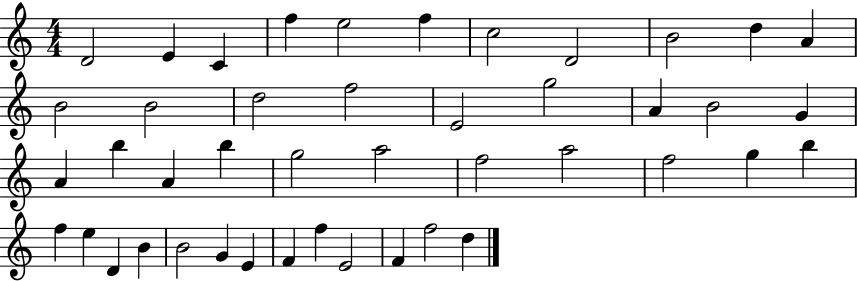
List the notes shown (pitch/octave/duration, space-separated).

D4/h E4/q C4/q F5/q E5/h F5/q C5/h D4/h B4/h D5/q A4/q B4/h B4/h D5/h F5/h E4/h G5/h A4/q B4/h G4/q A4/q B5/q A4/q B5/q G5/h A5/h F5/h A5/h F5/h G5/q B5/q F5/q E5/q D4/q B4/q B4/h G4/q E4/q F4/q F5/q E4/h F4/q F5/h D5/q